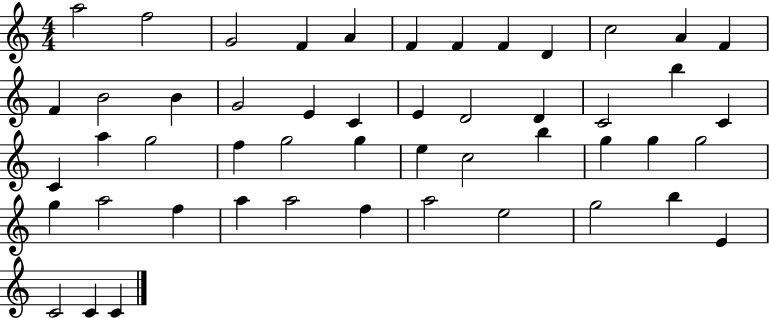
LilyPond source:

{
  \clef treble
  \numericTimeSignature
  \time 4/4
  \key c \major
  a''2 f''2 | g'2 f'4 a'4 | f'4 f'4 f'4 d'4 | c''2 a'4 f'4 | \break f'4 b'2 b'4 | g'2 e'4 c'4 | e'4 d'2 d'4 | c'2 b''4 c'4 | \break c'4 a''4 g''2 | f''4 g''2 g''4 | e''4 c''2 b''4 | g''4 g''4 g''2 | \break g''4 a''2 f''4 | a''4 a''2 f''4 | a''2 e''2 | g''2 b''4 e'4 | \break c'2 c'4 c'4 | \bar "|."
}